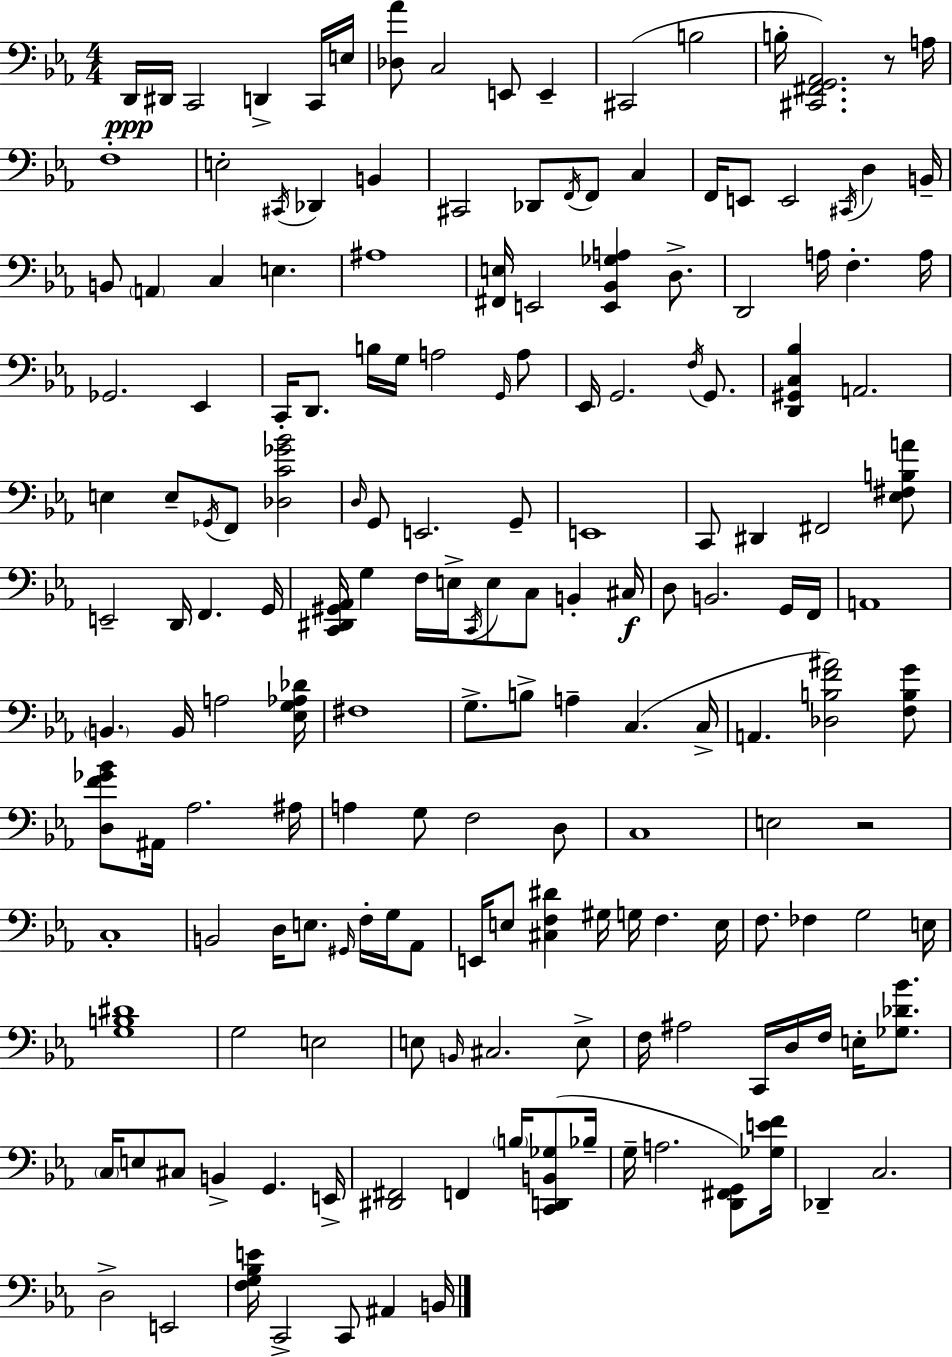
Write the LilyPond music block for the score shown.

{
  \clef bass
  \numericTimeSignature
  \time 4/4
  \key c \minor
  d,16\ppp dis,16 c,2 d,4-> c,16 e16 | <des aes'>8 c2 e,8 e,4-- | cis,2( b2 | b16-. <cis, fis, g, aes,>2.) r8 a16 | \break f1-. | e2-. \acciaccatura { cis,16 } des,4 b,4 | cis,2 des,8 \acciaccatura { f,16 } f,8 c4 | f,16 e,8 e,2 \acciaccatura { cis,16 } d4 b,16-- | \break b,8 \parenthesize a,4 c4 e4. | ais1 | <fis, e>16 e,2 <e, bes, ges a>4 d8.-> | d,2 a16 f4.-. a16 | \break ges,2. ees,4 | c,16-. d,8. b16 g16 a2 \grace { g,16 } a8 | ees,16 g,2. \acciaccatura { f16 } g,8. | <d, gis, c bes>4 a,2. | \break e4 e8-- \acciaccatura { ges,16 } f,8 <des c' ges' bes'>2 | \grace { d16 } g,8 e,2. g,8-- | e,1 | c,8 dis,4 fis,2 <ees fis b a'>8 | \break e,2-- d,16 f,4. g,16 | <c, dis, gis, aes,>16 g4 f16 e16-> \acciaccatura { c,16 } e8 c8 b,4-. cis16\f | d8 b,2. g,16 f,16 | a,1 | \break \parenthesize b,4. b,16 a2 <ees g aes des'>16 | fis1 | g8.-> b8-> a4-- c4.( c16-> | a,4. <des b f' ais'>2) <f b g'>8 | \break <d f' ges' bes'>8 ais,16 aes2. ais16 | a4 g8 f2 d8 | c1 | e2 r2 | \break c1-. | b,2 d16 e8. \grace { gis,16 } f16-. g16 aes,8 | e,16 e8 <cis f dis'>4 gis16 g16 f4. e16 | f8. fes4 g2 e16 | \break <g b dis'>1 | g2 e2 | e8 \grace { b,16 } cis2. e8-> | f16 ais2 c,16 d16 f16 e16-. <ges des' bes'>8. | \break \parenthesize c16 e8 cis8 b,4-> g,4. e,16-> | <dis, fis,>2 f,4 \parenthesize b16 <c, d, b, ges>8( bes16-- | g16-- a2. <d, fis, g,>8) <ges e' f'>16 | des,4-- c2. | \break d2-> e,2 | <f g bes e'>16 c,2-> c,8 ais,4 b,16 | \bar "|."
}